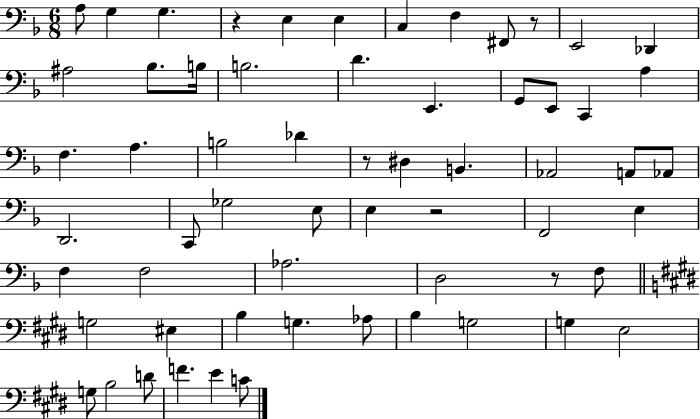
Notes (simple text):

A3/e G3/q G3/q. R/q E3/q E3/q C3/q F3/q F#2/e R/e E2/h Db2/q A#3/h Bb3/e. B3/s B3/h. D4/q. E2/q. G2/e E2/e C2/q A3/q F3/q. A3/q. B3/h Db4/q R/e D#3/q B2/q. Ab2/h A2/e Ab2/e D2/h. C2/e Gb3/h E3/e E3/q R/h F2/h E3/q F3/q F3/h Ab3/h. D3/h R/e F3/e G3/h E#3/q B3/q G3/q. Ab3/e B3/q G3/h G3/q E3/h G3/e B3/h D4/e F4/q. E4/q C4/e